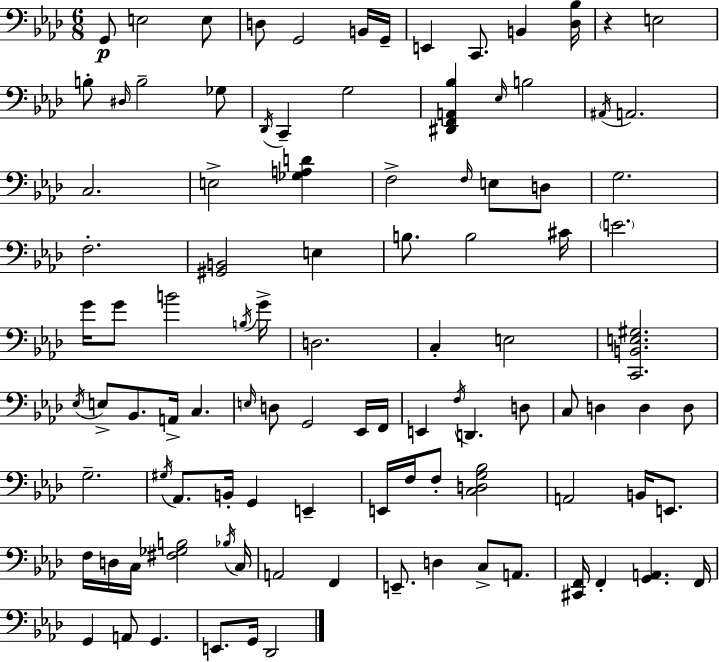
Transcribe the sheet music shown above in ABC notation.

X:1
T:
M:6/8
L:1/8
K:Ab clef=bass
!p!G,, =E,4 =E, | =D, G,,4 =B,,/2 !tenuto!G,,/2 | =E,,2 C,,3/2 =B,,2 [D,_B,]/2 | z2 =E,4 |
.=B, {^D,/2} !tenuto!=B,4 _G, | {/D,,/2} !tenuto!C,,2 G,4 | [^D,,F,,=A,,B,]2 {E,/2} =B,4 | {/^A,,/2} =A,,6 |
C,6 | !accent!=E,4 [_G,=A,=D]2 | !accent!F,4 {F,/2} =E, =D, | G,6 |
.F,6 | [^G,,=B,,]4 =E,2 | =B,3/2 =B,4 ^C/2 | =E6 |
G/2 G =B4 {/=B,/2} !accent!G/2 | =D,6 | .C,2 =E,4 | [C,,=B,,=E,^G,]6 |
{/E,/2} !accent!=E, B,,3/2 !accent!=A,,/2 C,3 | {=E,/2} =D, G,,4 _E,,/2 F,,/2 | =E,,2 {/F,/2} =D,,3 =D, | C, =D,2 =D,2 =D, |
!tenuto!G,6 | {/^G,/2} A,,3/2 .=B,,/2 =G,,2 !tenuto!=E,,2 | =E,,/2 F,/2 .F, [C,=D,G,B,]4 | =A,,4 =B,,/2 =E,,3/2 |
F,/2 =D,/2 C,/2 [^F,_G,=B,]4 {/_B,/2} C,/2 | =A,,4 F,,2 | !tenuto!=E,,3/2 =D,2 !accent!C, =A,,3/2 | [^C,,F,,]/2 .F,,2 [G,,=A,,]3 F,,/2 |
G,,2 =A,, G,,3 | =E,,3/2 G,,/2 D,,4 |]